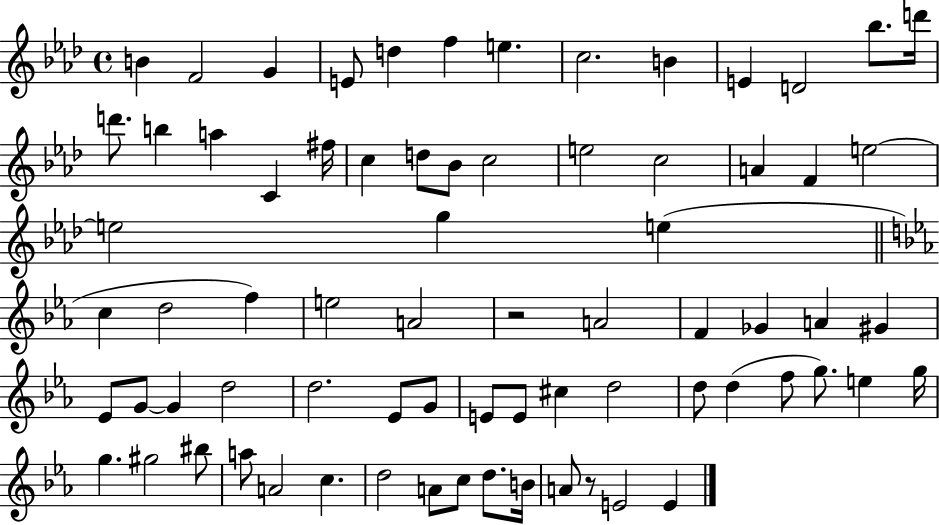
B4/q F4/h G4/q E4/e D5/q F5/q E5/q. C5/h. B4/q E4/q D4/h Bb5/e. D6/s D6/e. B5/q A5/q C4/q F#5/s C5/q D5/e Bb4/e C5/h E5/h C5/h A4/q F4/q E5/h E5/h G5/q E5/q C5/q D5/h F5/q E5/h A4/h R/h A4/h F4/q Gb4/q A4/q G#4/q Eb4/e G4/e G4/q D5/h D5/h. Eb4/e G4/e E4/e E4/e C#5/q D5/h D5/e D5/q F5/e G5/e. E5/q G5/s G5/q. G#5/h B#5/e A5/e A4/h C5/q. D5/h A4/e C5/e D5/e. B4/s A4/e R/e E4/h E4/q